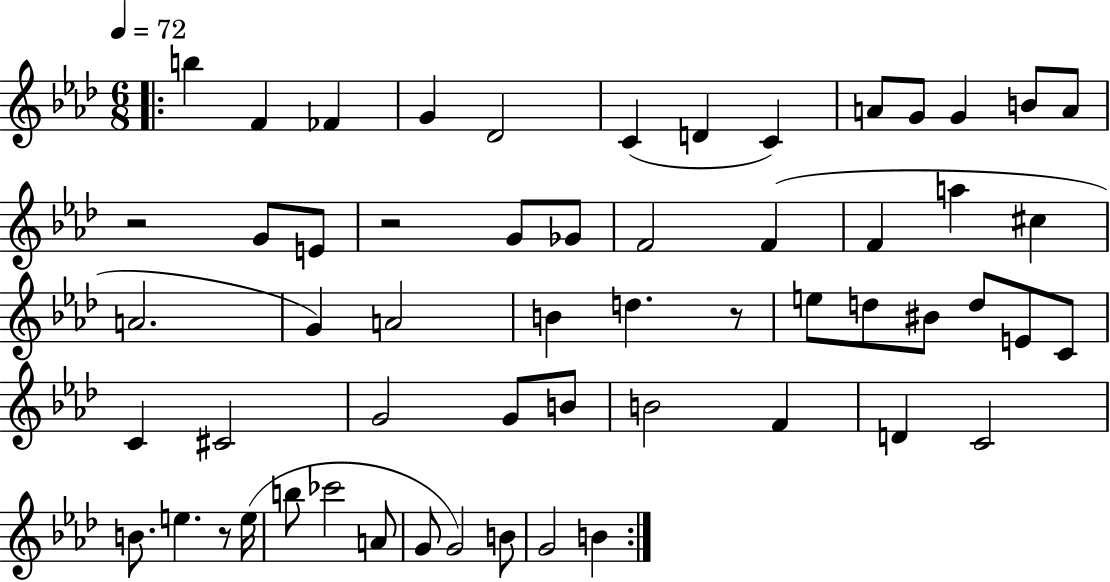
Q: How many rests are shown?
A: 4